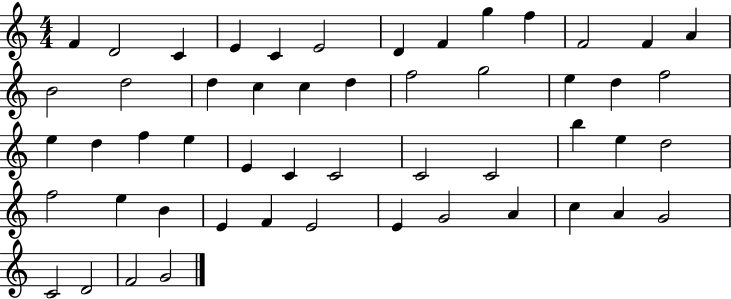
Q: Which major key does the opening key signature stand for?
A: C major